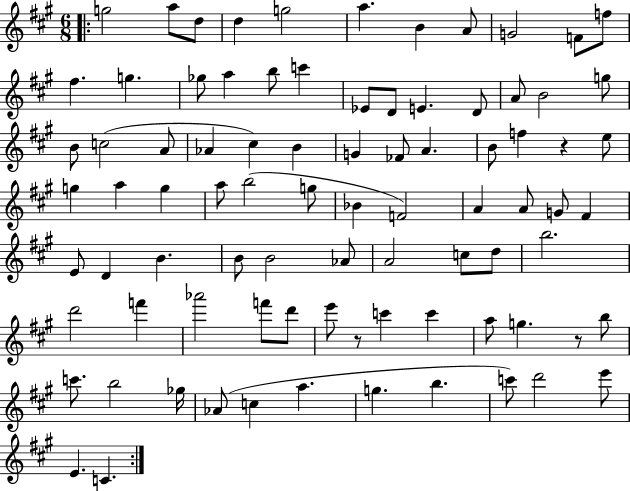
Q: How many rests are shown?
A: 3